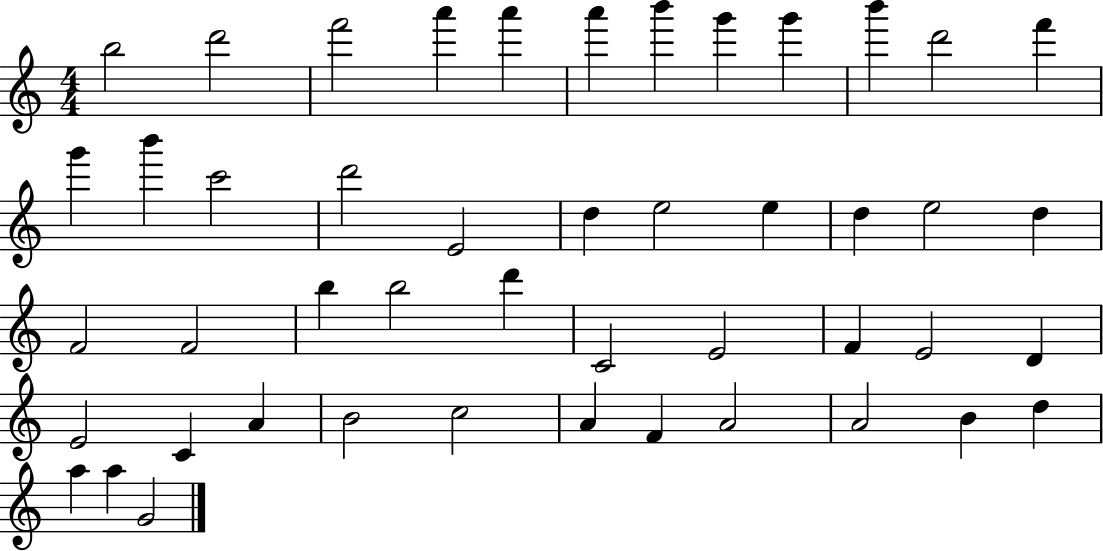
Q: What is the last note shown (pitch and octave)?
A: G4